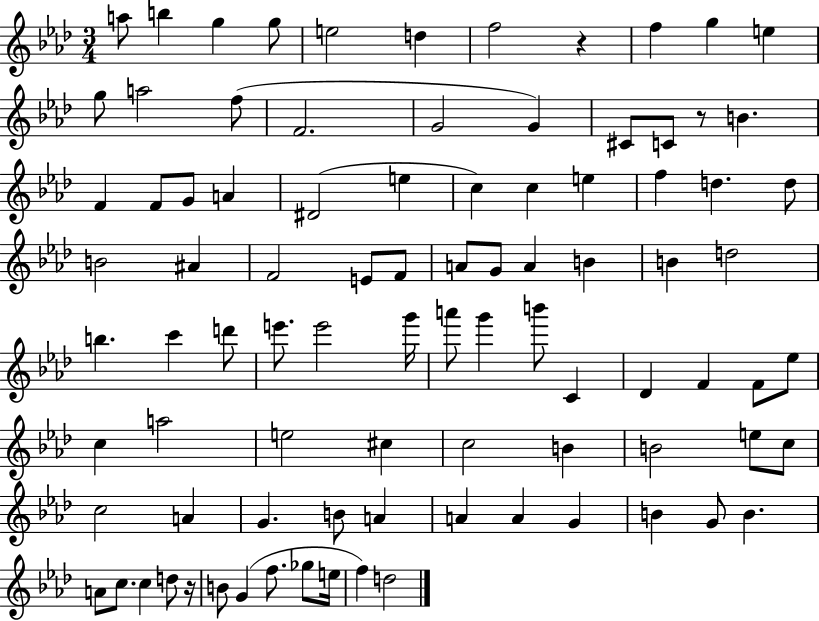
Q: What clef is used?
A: treble